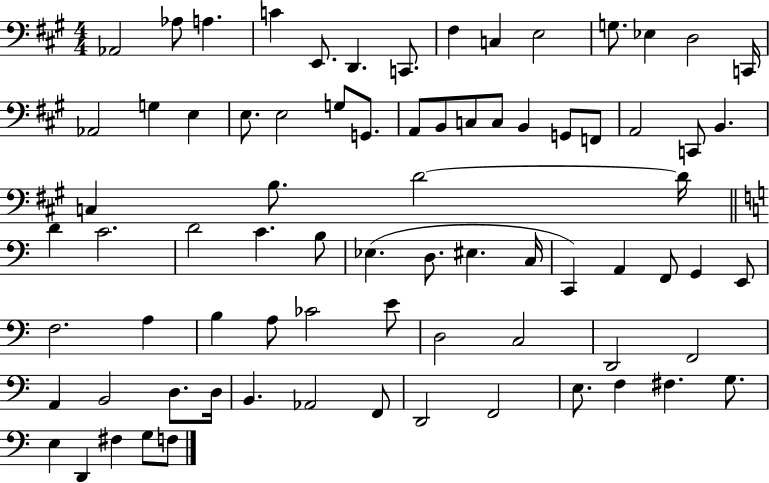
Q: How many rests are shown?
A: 0